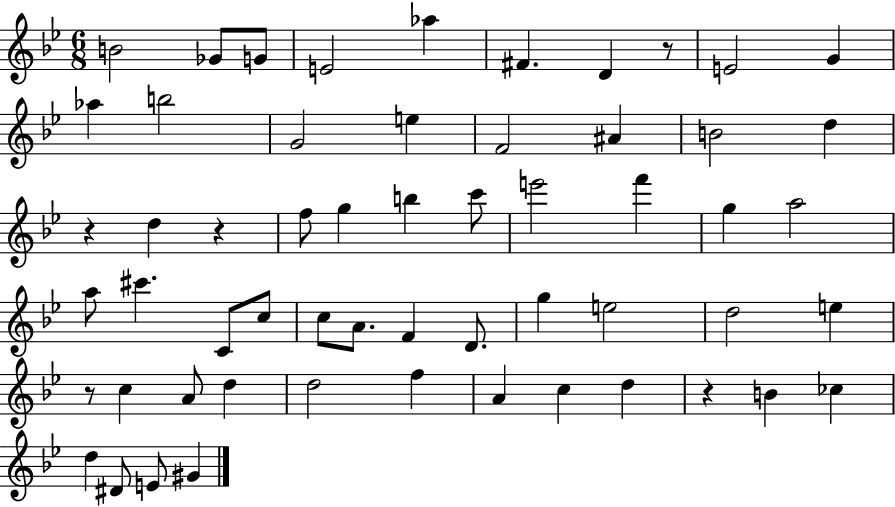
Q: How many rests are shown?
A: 5